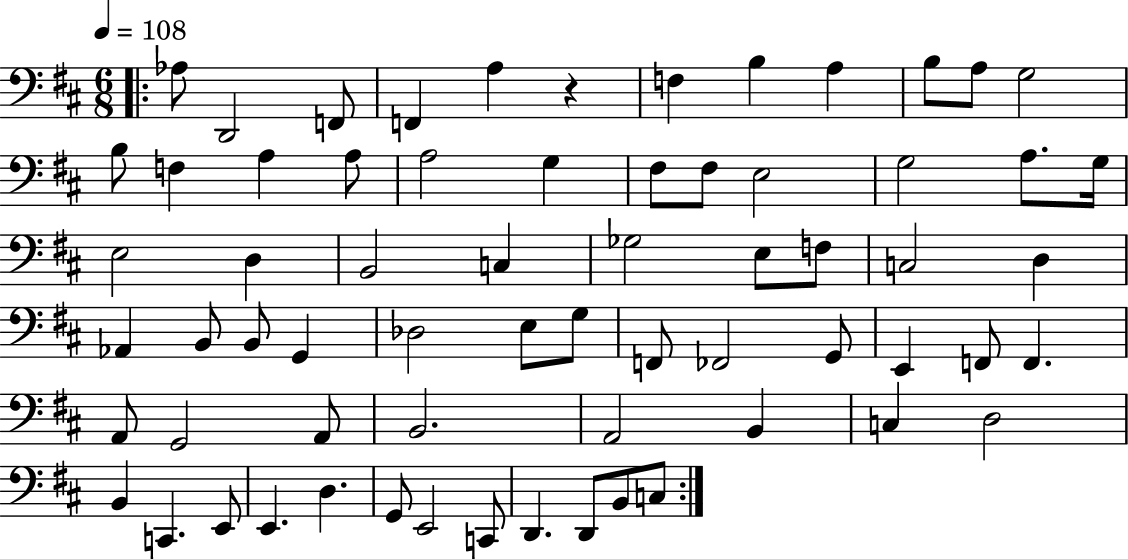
X:1
T:
M:6/8
L:1/8
Q:1/4=108
K:D clef=bass
|: _A, D,,4 =F,, | =F,,2 A,2 z2 | =F,2 B,2 A,2 | B, A, G,4 |
B, =F,2 A,2 A, | A,4 G,2 | F, F, E,4 | G,4 A,3/2 G,/2 |
E,4 D,2 | B,,4 =C,2 | _G,4 E, =F, | =C,4 D,2 |
_A,,2 B,, B,, G,,2 | _D,4 E, G, | =F,, _F,,4 G,, | E,,2 =F,, =F,,3 |
A,, G,,4 A,, | B,,6 | A,,4 B,,2 | =C,2 D,4 |
B,,2 =C,,3 E,, | E,,3 D,3 | G,, E,,4 =C,, | D,,3 D,, B,, =C, :|